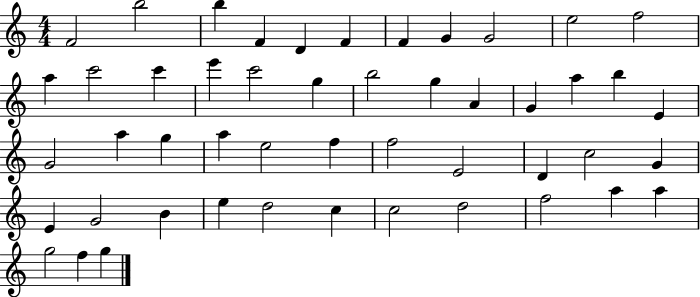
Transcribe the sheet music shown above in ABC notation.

X:1
T:
M:4/4
L:1/8
K:C
F4 b4 | b2 F2 D2 F2 | F2 G2 G4 | e4 f4 |
a2 c'4 c'2 | e'2 c'4 g2 | b4 g2 A2 | G2 a2 b2 E2 |
G4 a2 g2 | a2 e4 f2 | f4 E4 | D2 c4 G2 |
E2 G4 B2 | e2 d4 c2 | c4 d4 | f4 a2 a2 |
g4 f2 g2 |]